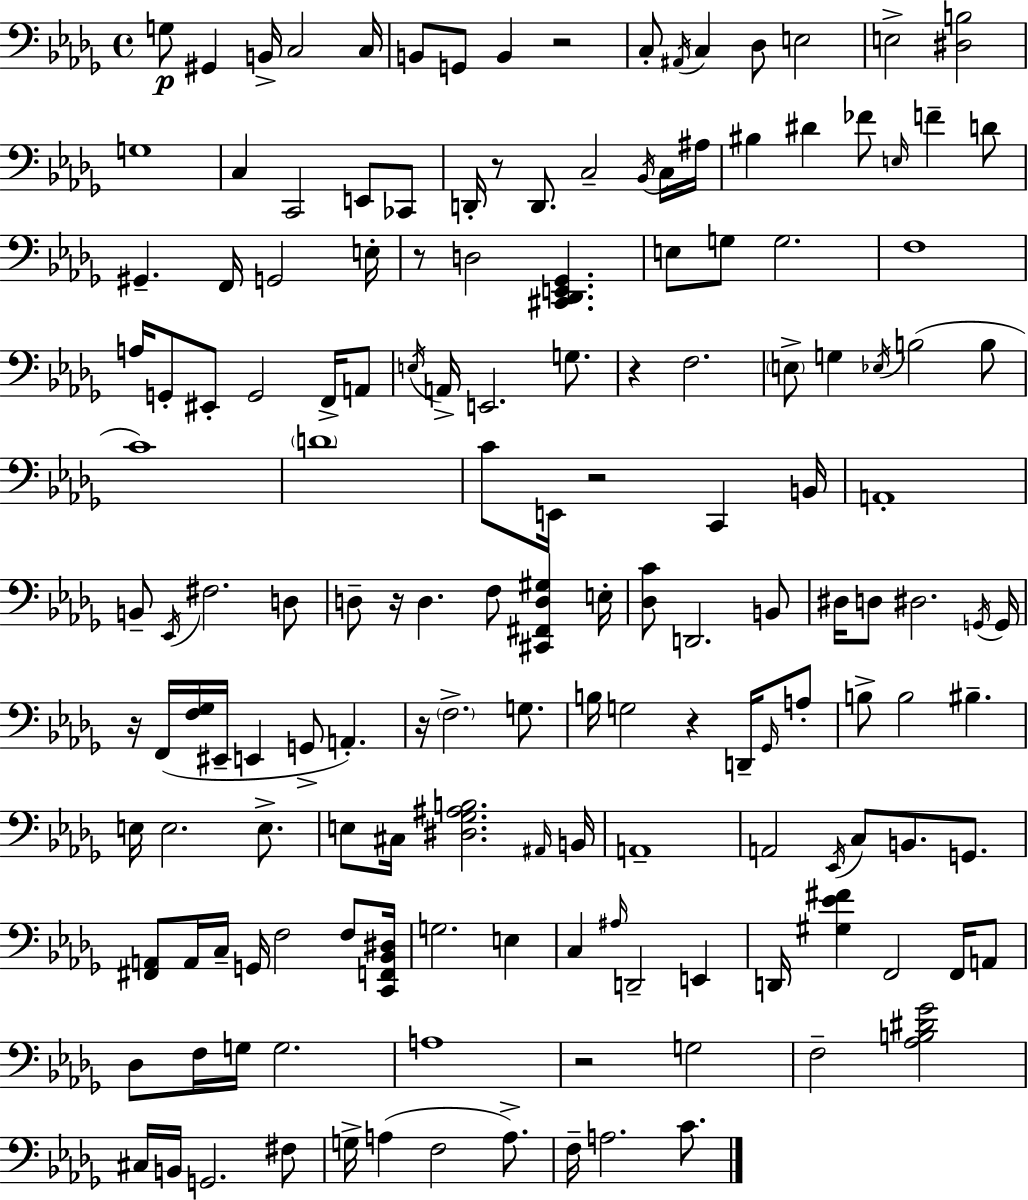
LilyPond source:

{
  \clef bass
  \time 4/4
  \defaultTimeSignature
  \key bes \minor
  g8\p gis,4 b,16-> c2 c16 | b,8 g,8 b,4 r2 | c8-. \acciaccatura { ais,16 } c4 des8 e2 | e2-> <dis b>2 | \break g1 | c4 c,2 e,8 ces,8 | d,16-. r8 d,8. c2-- \acciaccatura { bes,16 } c16 ais16 | bis4 dis'4 fes'8 \grace { e16 } f'4-- d'8 | \break gis,4.-- f,16 g,2 e16-. | r8 d2 <cis, des, e, ges,>4. | e8 g8 g2. | f1 | \break a16 g,8-. eis,8-. g,2 f,16-> a,8 | \acciaccatura { e16 } a,16-> e,2. g8. | r4 f2. | \parenthesize e8-> g4 \acciaccatura { ees16 } b2( b8 | \break c'1) | \parenthesize d'1 | c'8 e,16 r2 c,4 b,16 | a,1-. | \break b,8-- \acciaccatura { ees,16 } fis2. d8 | d8-- r16 d4. f8 <cis, fis, d gis>4 e16-. | <des c'>8 d,2. b,8 | dis16 d8 dis2. \acciaccatura { g,16 } g,16 | \break r16 f,16( <f ges>16 eis,16-- e,4 g,8-> a,4.-.) | r16 \parenthesize f2.-> g8. | b16 g2 r4 d,16-- \grace { ges,16 } a8-. | b8-> b2 bis4.-- | \break e16 e2. e8.-> | e8 cis16 <dis ges ais b>2. \grace { ais,16 } b,16 | a,1-- | a,2 \acciaccatura { ees,16 } c8 b,8. g,8. | \break <fis, a,>8 a,16 c16-- g,16 f2 f8 <c, f, bes, dis>16 | g2. e4 | c4 \grace { ais16 } d,2-- e,4 | d,16 <gis ees' fis'>4 f,2 f,16 a,8 | \break des8 f16 g16 g2. | a1 | r2 g2 | f2-- <aes b dis' ges'>2 | \break cis16 b,16 g,2. fis8 | g16-> a4( f2 a8.->) | f16-- a2. c'8. | \bar "|."
}